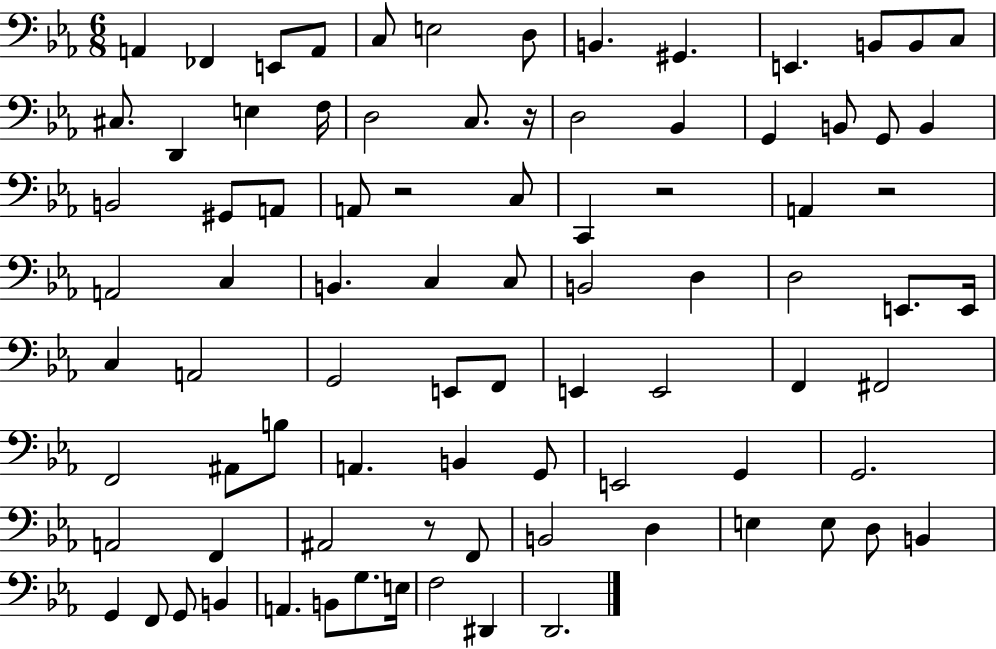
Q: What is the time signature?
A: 6/8